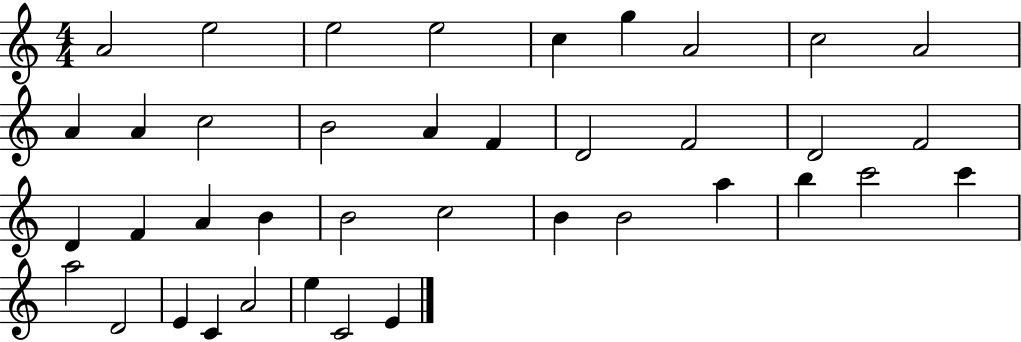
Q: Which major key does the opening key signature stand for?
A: C major